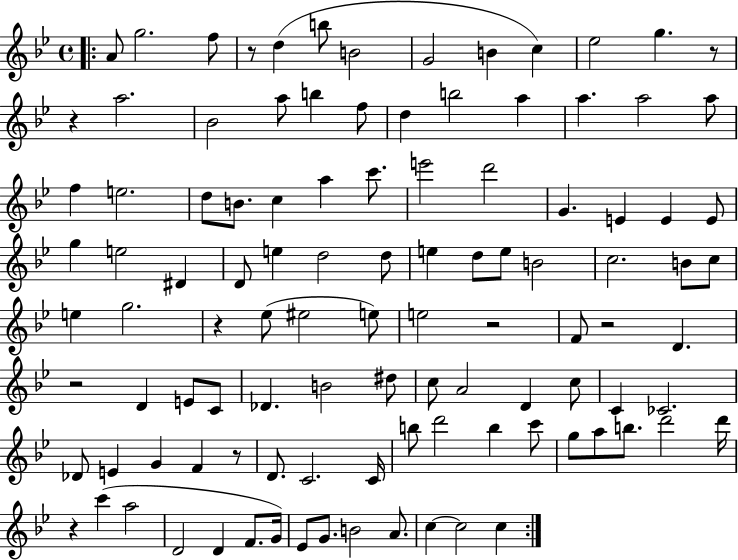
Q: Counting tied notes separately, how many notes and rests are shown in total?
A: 107